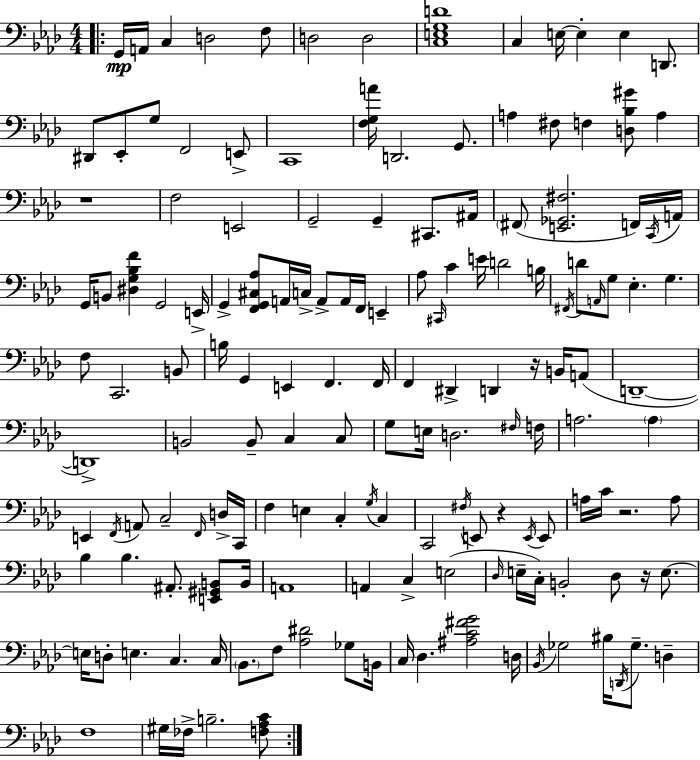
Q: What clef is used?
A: bass